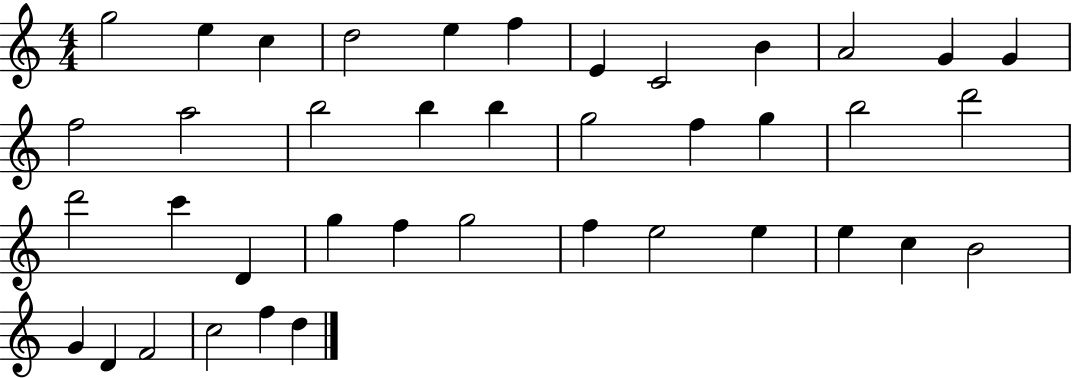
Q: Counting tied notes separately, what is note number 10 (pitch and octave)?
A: A4